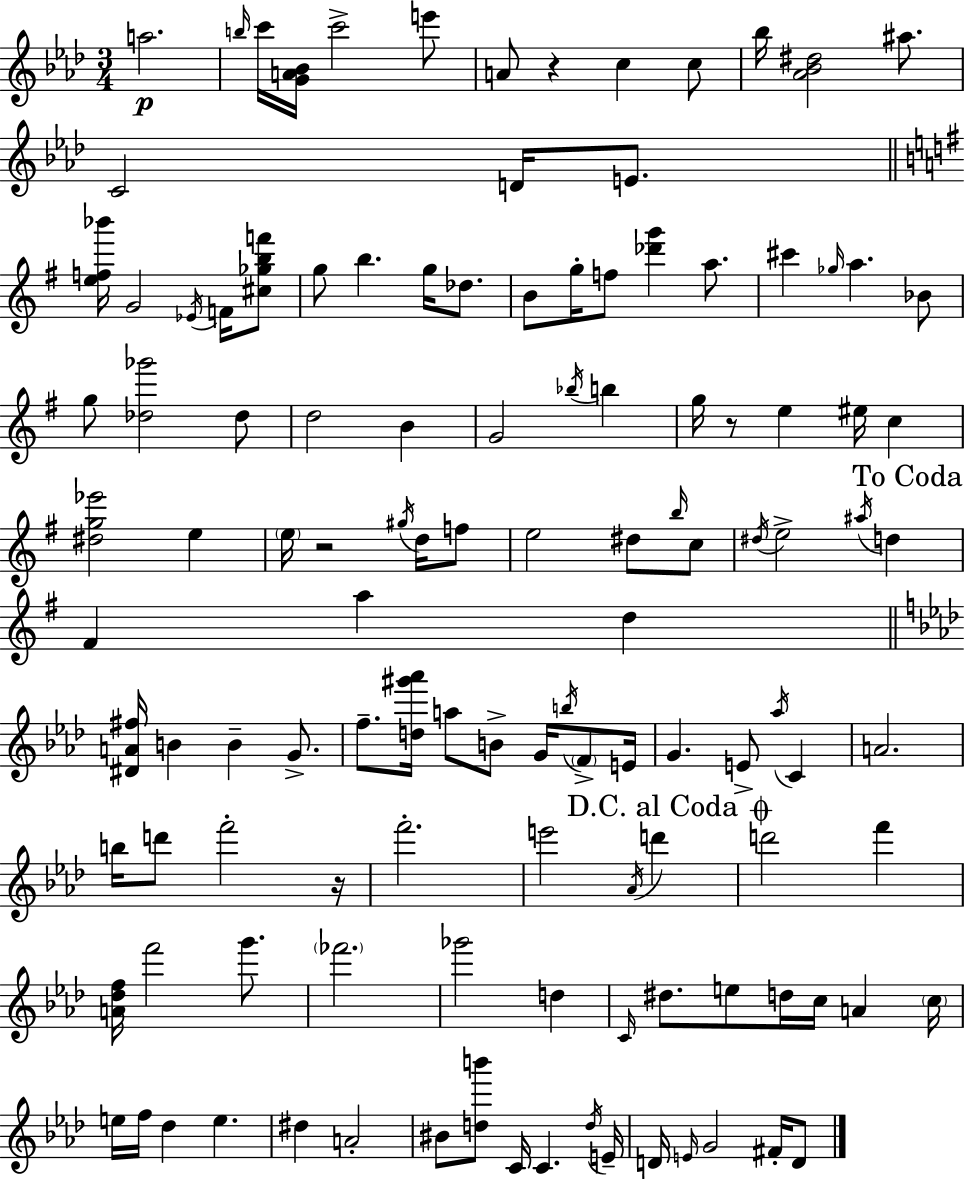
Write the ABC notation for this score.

X:1
T:
M:3/4
L:1/8
K:Fm
!p!=a6 | {=b/2} c'/2 [G=A_B]/2 !accent!c'4 =e' | =A z2 c2 c | b/2 [AB^d]4 ^a3/2 |
C4 =D/2 =E3/2 ||
K:G
[e=f_b']/2 G4 {/_E/2} =F/2 [^c_g=b=f'] | g b3 g/2 _d3/2 | B .g/2 =f [_d'g']2 a3/2 | ^c'2 {_g/2} a3 _B |
g [_d_g']4 _d | d4 B2 | G4 {/_b/2} =b2 | g/2 z e2 ^e/2 c2 |
[^dg_e']4 =e2 | e/2 z4 {/^g/2} d/2 =f | e4 ^d {b/2} c | {/^d/2} !accent!e4 {/^a/2} =d2 "^To Coda"|
F2 a2 d2 ||
K:Ab
[^D=A^f]/2 =B2 !tenuto!=B2 !accent!G3/2 | !tenuto!f3/2 [=d^g'a']/2 =a !accent!=B =G/2 {/=b/2} !accent!F =E/2 | G3 !accent!=E {/a/2} C2 | =A6 |
=b/2 =d' .f'4 z/2 | .f'6 | =e'4 {/A/2} =d'2 "^D.C. al Coda"| !coda!=d'4 f'2 |
[=Adf]/2 f'4 g'3/2 | _f'6 | _g'4 =d2 | {C/2} ^d3/2 =e =d/2 c/2 =A2 c/2 |
=e/2 f/2 d2 =e3 | ^d2 .=A4 | ^B [=d=b'] C/2 C3 {/=d/2} !tenuto!=E/2 | =D/2 {=E/2} G4 .^F/2 =D |]